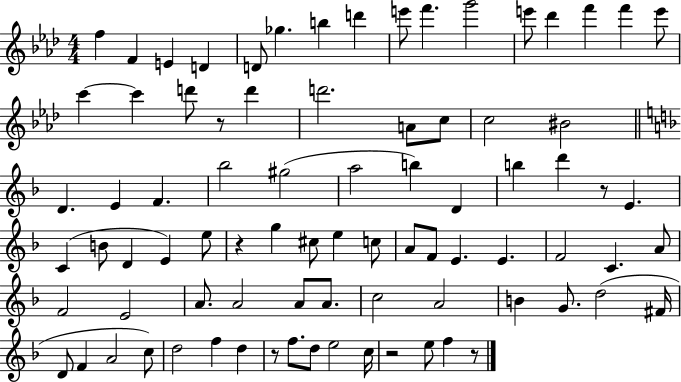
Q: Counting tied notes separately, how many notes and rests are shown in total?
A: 83